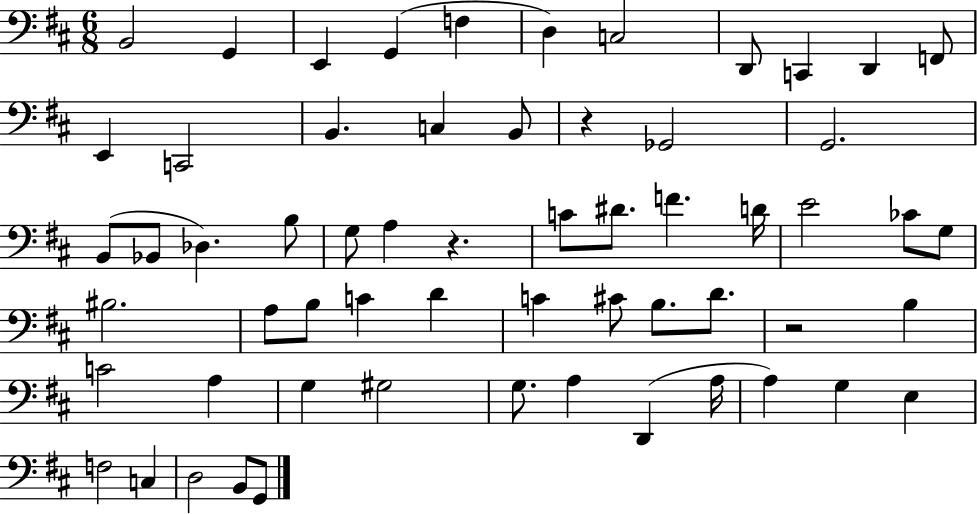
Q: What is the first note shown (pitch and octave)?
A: B2